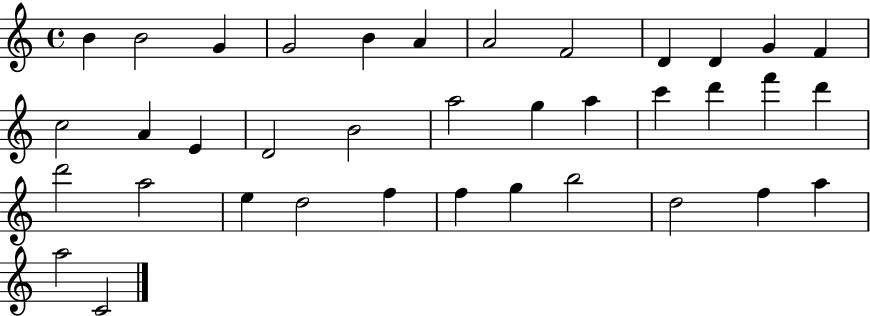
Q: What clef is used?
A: treble